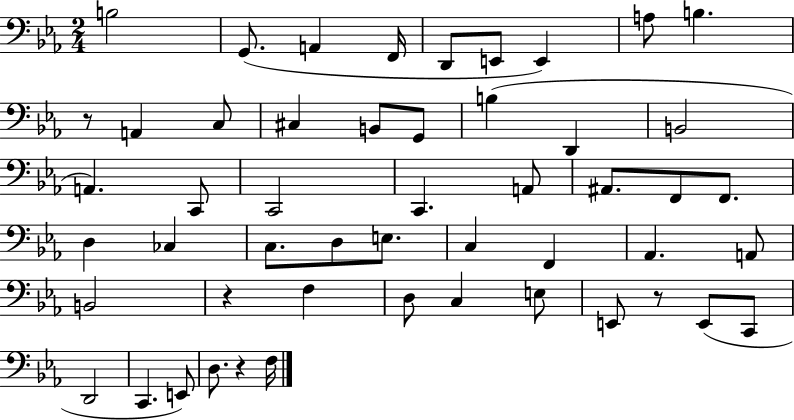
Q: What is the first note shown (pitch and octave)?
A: B3